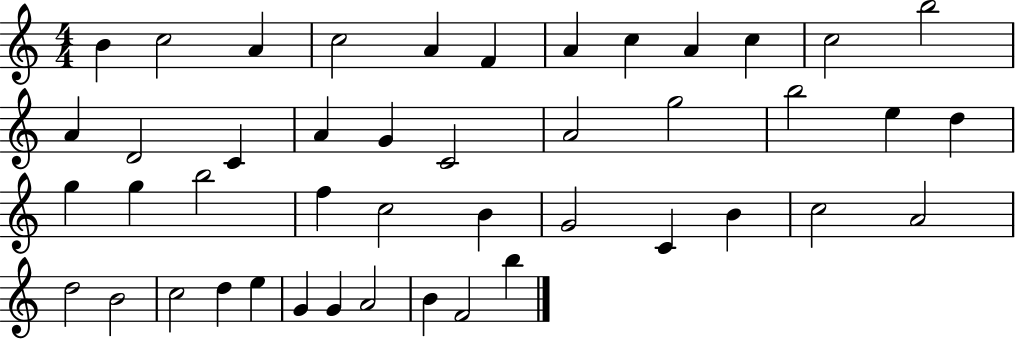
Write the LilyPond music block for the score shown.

{
  \clef treble
  \numericTimeSignature
  \time 4/4
  \key c \major
  b'4 c''2 a'4 | c''2 a'4 f'4 | a'4 c''4 a'4 c''4 | c''2 b''2 | \break a'4 d'2 c'4 | a'4 g'4 c'2 | a'2 g''2 | b''2 e''4 d''4 | \break g''4 g''4 b''2 | f''4 c''2 b'4 | g'2 c'4 b'4 | c''2 a'2 | \break d''2 b'2 | c''2 d''4 e''4 | g'4 g'4 a'2 | b'4 f'2 b''4 | \break \bar "|."
}